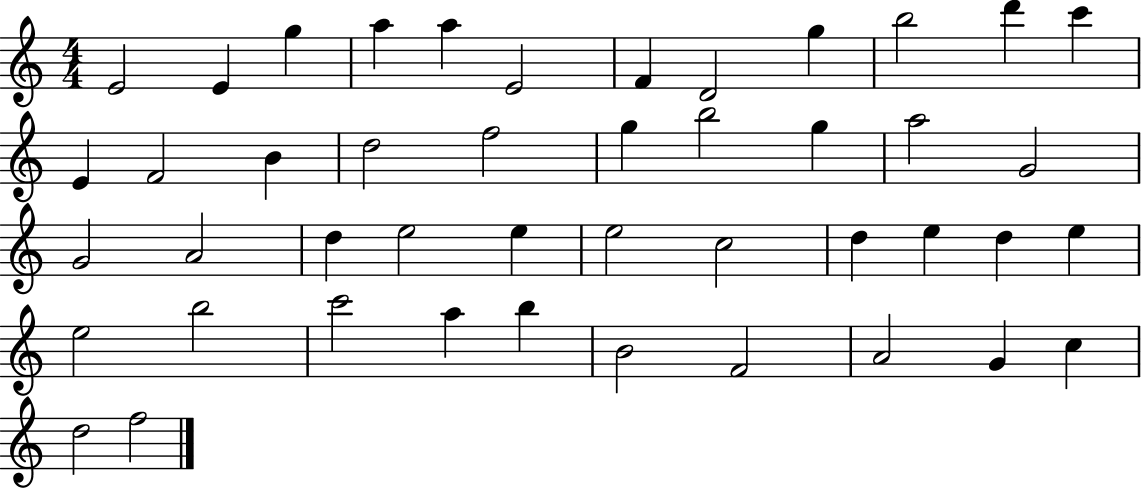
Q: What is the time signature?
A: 4/4